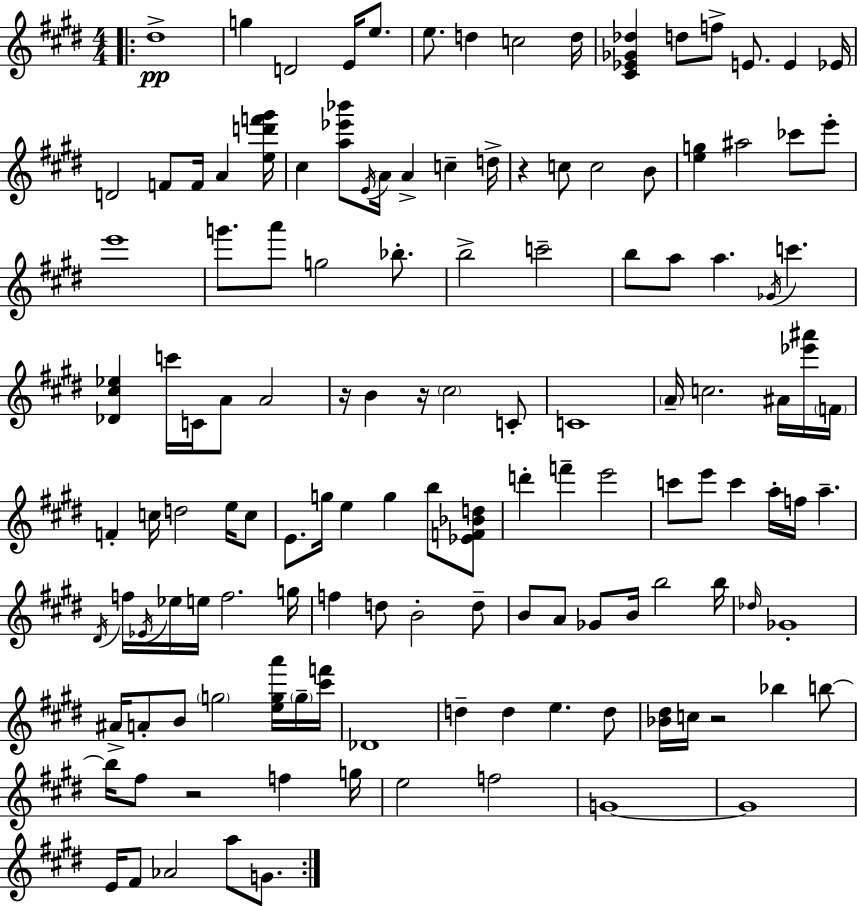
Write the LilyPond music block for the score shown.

{
  \clef treble
  \numericTimeSignature
  \time 4/4
  \key e \major
  \repeat volta 2 { \bar ".|:" dis''1->\pp | g''4 d'2 e'16 e''8. | e''8. d''4 c''2 d''16 | <cis' ees' ges' des''>4 d''8 f''8-> e'8. e'4 ees'16 | \break d'2 f'8 f'16 a'4 <e'' d''' f''' gis'''>16 | cis''4 <a'' ees''' bes'''>8 \acciaccatura { e'16 } a'16 a'4-> c''4-- d''16-> | r4 c''8 c''2 b'8 | <e'' g''>4 ais''2 ces'''8 e'''8-. | \break e'''1 | g'''8. a'''8 g''2 bes''8.-. | b''2-> c'''2-- | b''8 a''8 a''4. \acciaccatura { ges'16 } c'''4. | \break <des' cis'' ees''>4 c'''16 c'16 a'8 a'2 | r16 b'4 r16 \parenthesize cis''2 c'8-. | c'1 | \parenthesize a'16-- c''2. ais'16 <ees''' ais'''>16 \parenthesize f'16 | \break f'4-. c''16 d''2 e''16 c''8 | e'8. g''16 e''4 g''4 b''8 <ees' f' bes' d''>8 | d'''4-. f'''4-- e'''2 | c'''8 e'''8 c'''4 a''16-. f''16 a''4.-- | \break \acciaccatura { dis'16 } f''16 \acciaccatura { ees'16 } ees''16 e''16 f''2. g''16 | f''4 d''8 b'2-. d''8-- | b'8 a'8 ges'8 b'16 b''2 b''16 | \grace { des''16 } ges'1-. | \break ais'16-> a'8-. b'8 \parenthesize g''2 <e'' g'' a'''>16 \parenthesize g''16-- <cis''' f'''>16 | des'1 | d''4-- d''4 e''4. d''8 | <bes' dis''>16 c''16 r2 bes''4 b''8~ | \break b''16 fis''8 r2 f''4 g''16 | e''2 f''2 | g'1~ | g'1 | \break e'16 fis'8 aes'2 a''8 g'8. | }
}